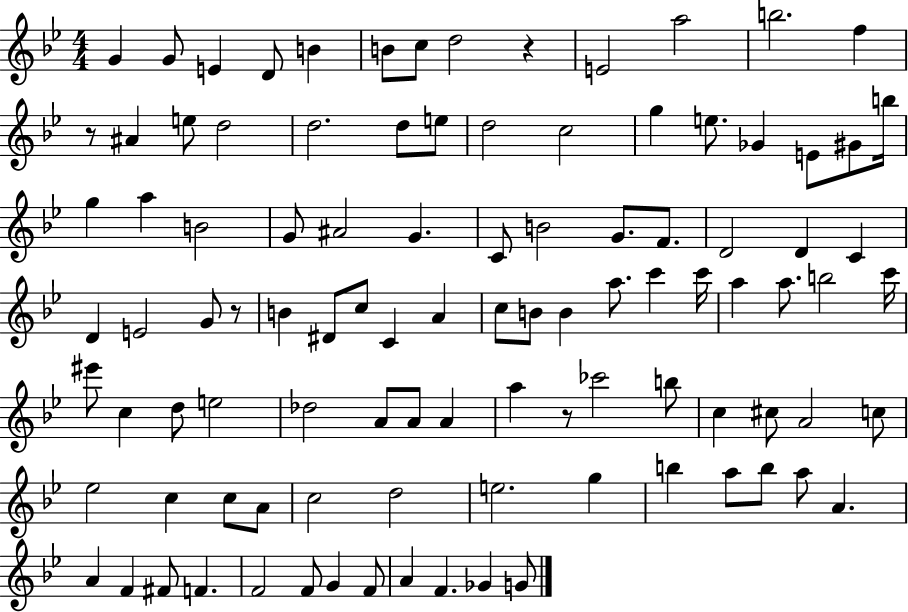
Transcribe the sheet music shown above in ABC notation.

X:1
T:
M:4/4
L:1/8
K:Bb
G2 G =E2 D =B2 | =B c d4 z2 | =E4 a4 | =b6 f2 |
z ^A2 =e d4 | d6 d =e | d4 c4 | g2 =e3/2 _G2 =E ^G =b/2 |
g2 a2 =B4 | G ^A4 G3 | C =B4 G3/2 F3/2 | D4 D2 C2 |
D2 =E4 G z | =B2 ^D c C2 A2 | c =B =B2 a3/2 c'2 c'/2 | a2 a3/2 =b4 c'/2 |
^e' c2 d =e4 | _d4 A A A2 | a2 z _c'4 =b | c2 ^c A4 =c |
e4 c2 c A | c4 d4 | =e6 g2 | =b2 a =b a A3 |
A2 F2 ^F =F3 | F4 F G2 F | A2 F3 _G2 =G |]